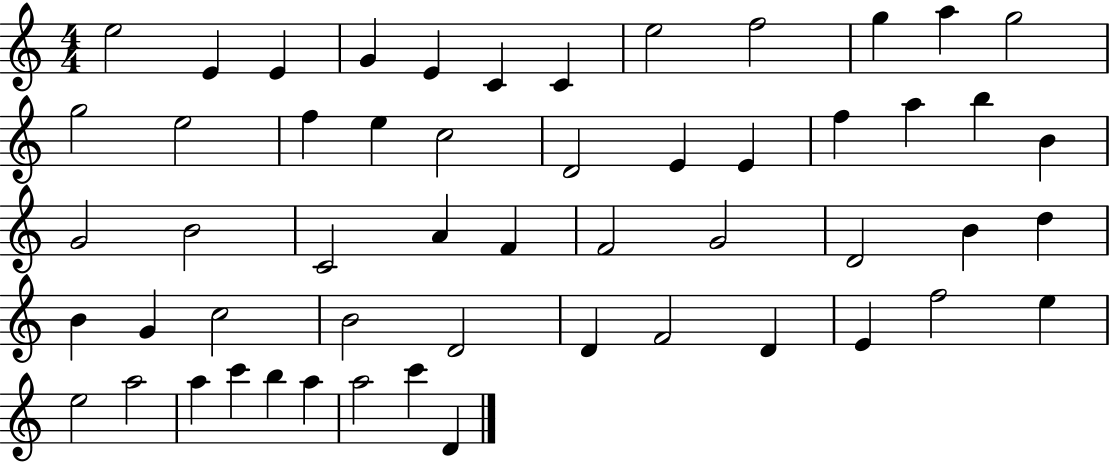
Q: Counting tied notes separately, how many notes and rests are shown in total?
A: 54